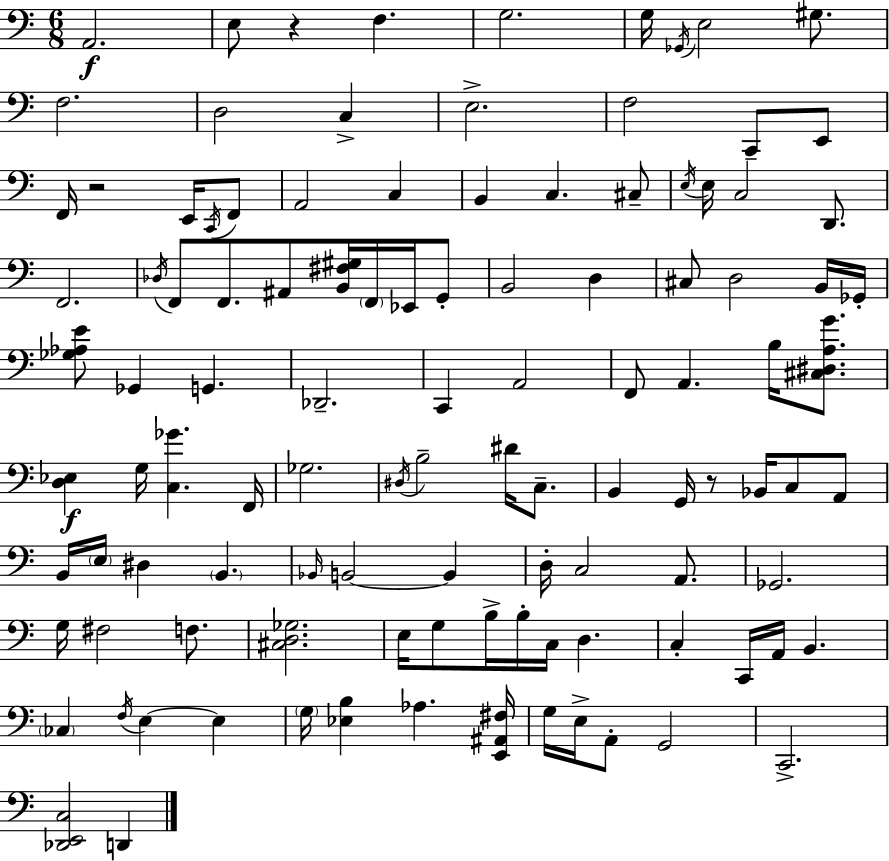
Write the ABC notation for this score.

X:1
T:
M:6/8
L:1/8
K:C clef=bass
!f!A,,6 | E, z2 F,3 | G,6 | G,/2 {/_G,,/2} E,4 ^G,3/2 |
F,6 | D,4 !accent!C,2 | !accent!E,6 | F,4 !tenuto!C,, E,, |
F,,/2 z4 E,,/2 {/C,,/2} F,, | A,,4 C,2 | B,,2 C,3 !tenuto!^C, | {/E,/2} E,/2 C,4 D,,3/2 |
F,,6 | {/_D,/2} F,, F,,3/2 ^A,, [B,,^F,^G,]/2 =F,,/2 _E,,/2 .=G,, | B,,4 D,2 | ^C, D,4 B,,/2 ._G,,/2 |
[_G,_A,E] _G,,2 =G,,3 | !tenuto!_D,,6 | C,,2 A,,4 | F,, A,,3 B,/2 [^C,^D,A,G]3/2 |
!f![D,_E,]2 G,/2 [C,_G]3 F,,/2 | _G,6 | {/^D,/2} !tenuto!B,4 ^D/2 !tenuto!C,3/2 | B,,2 G,,/2 z _B,,/2 C, A,, |
B,,/2 E,/2 ^D,2 B,,3 | {_B,,/2} =B,,4- =B,,2 | .D,/2 C,4 A,,3/2 | _G,,6 |
G,/2 ^F,4 =F,3/2 | [^C,D,_G,]6 | E,/2 G, !accent!B,/2 .B,/2 C,/2 D,3 | .C,2 C,,/2 A,,/2 B,,3 |
_C,2 {/F,/2} E,2- E,2 | G,/2 [_E,B,]2 _A,3 [=E,,^A,,^F,]/2 | G,/2 !accent!E,/2 .A,, G,,4 | !accent!C,,6 |
[_D,,E,,C,]4 =D,,2 |]